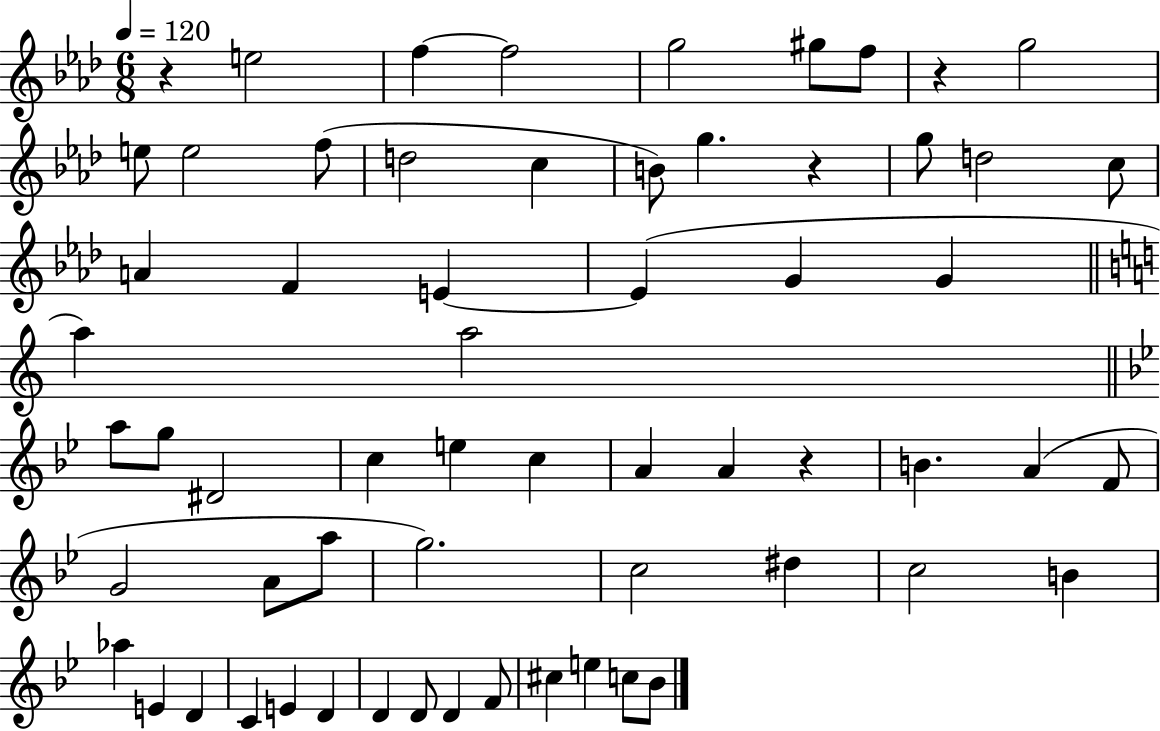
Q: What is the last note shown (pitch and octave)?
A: Bb4